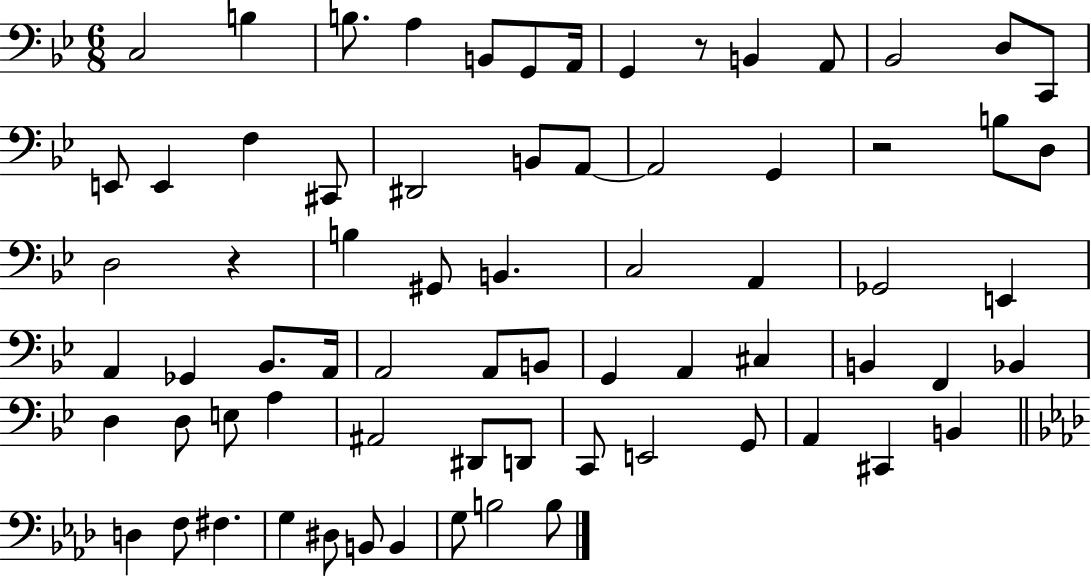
C3/h B3/q B3/e. A3/q B2/e G2/e A2/s G2/q R/e B2/q A2/e Bb2/h D3/e C2/e E2/e E2/q F3/q C#2/e D#2/h B2/e A2/e A2/h G2/q R/h B3/e D3/e D3/h R/q B3/q G#2/e B2/q. C3/h A2/q Gb2/h E2/q A2/q Gb2/q Bb2/e. A2/s A2/h A2/e B2/e G2/q A2/q C#3/q B2/q F2/q Bb2/q D3/q D3/e E3/e A3/q A#2/h D#2/e D2/e C2/e E2/h G2/e A2/q C#2/q B2/q D3/q F3/e F#3/q. G3/q D#3/e B2/e B2/q G3/e B3/h B3/e